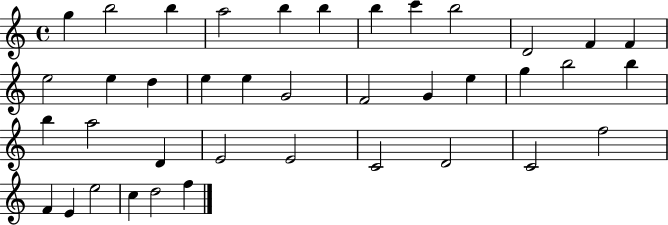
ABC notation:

X:1
T:
M:C
L:1/8
K:C
g2 b4 b2 | a4 b2 b2 | b2 c'2 b4 | D4 F2 F2 |
e4 e2 d2 | e2 e2 G4 | F4 G2 e2 | g2 b4 b2 |
b2 a4 D2 | E4 E4 | C4 D4 | C4 f4 |
F2 E2 e4 | c2 d4 f2 |]